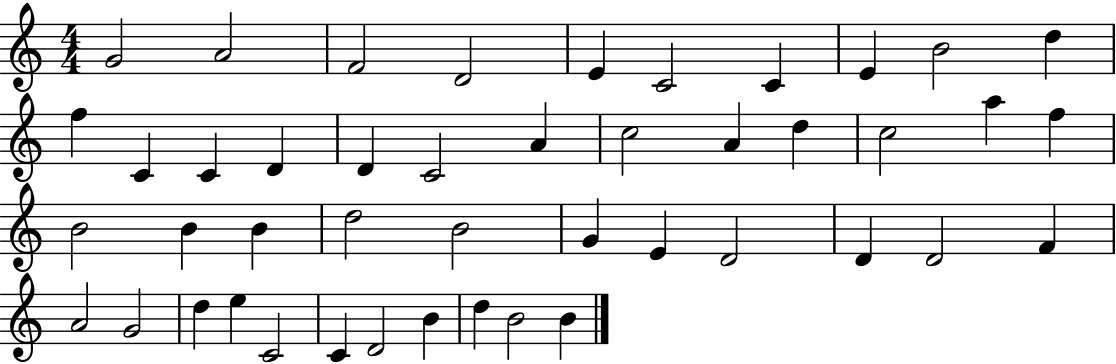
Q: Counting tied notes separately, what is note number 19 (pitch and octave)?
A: A4